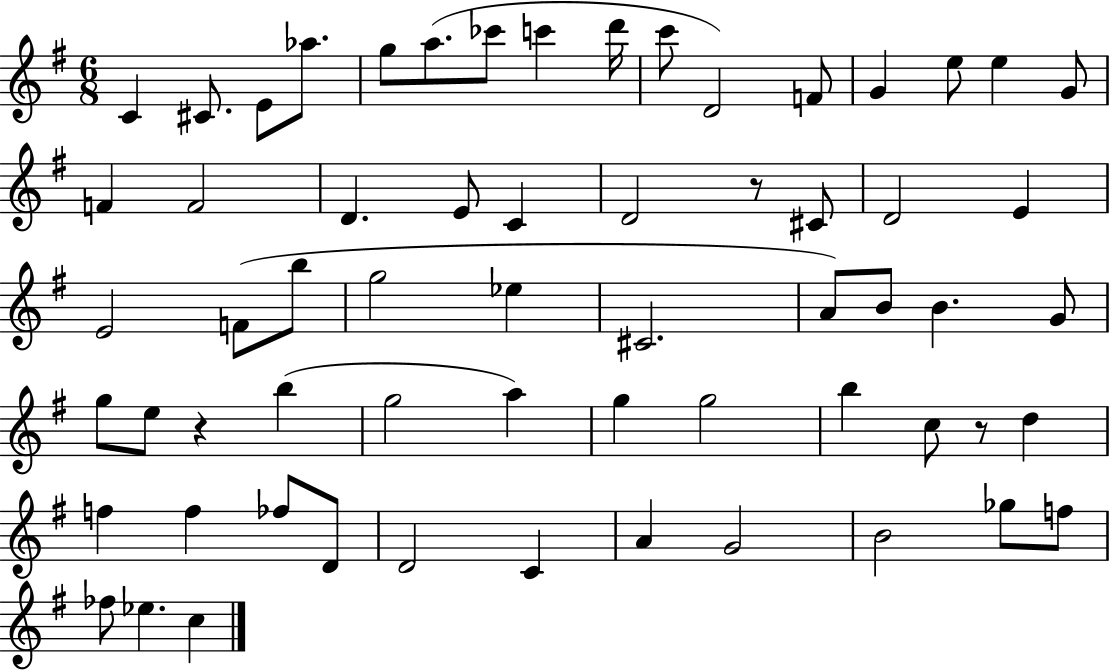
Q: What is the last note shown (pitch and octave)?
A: C5